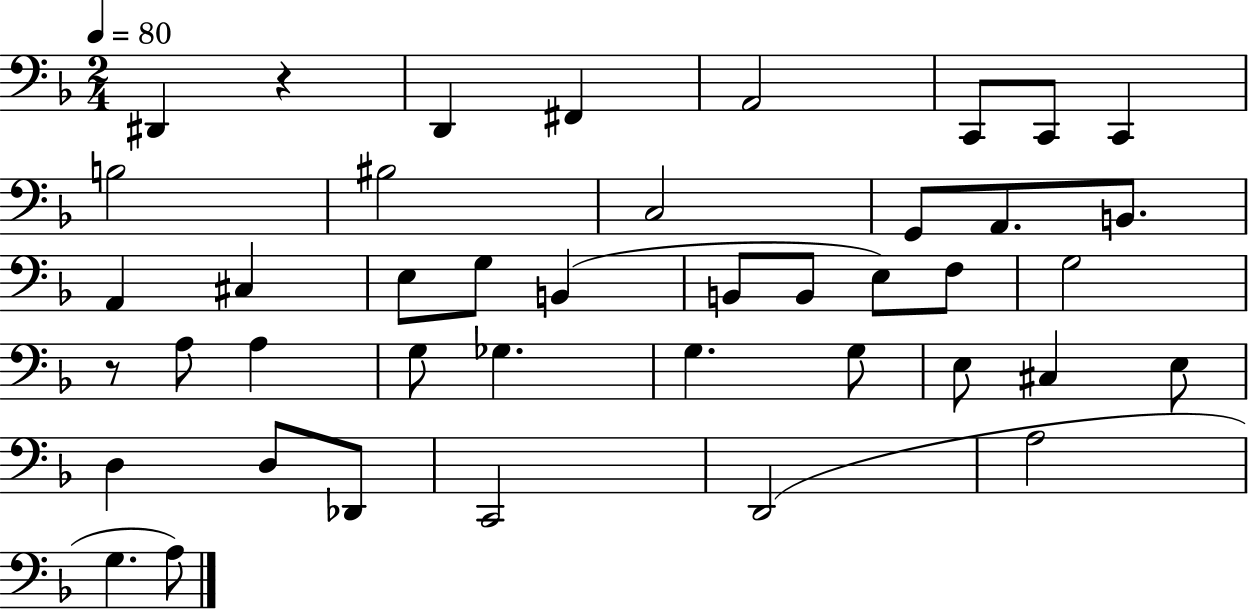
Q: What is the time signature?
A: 2/4